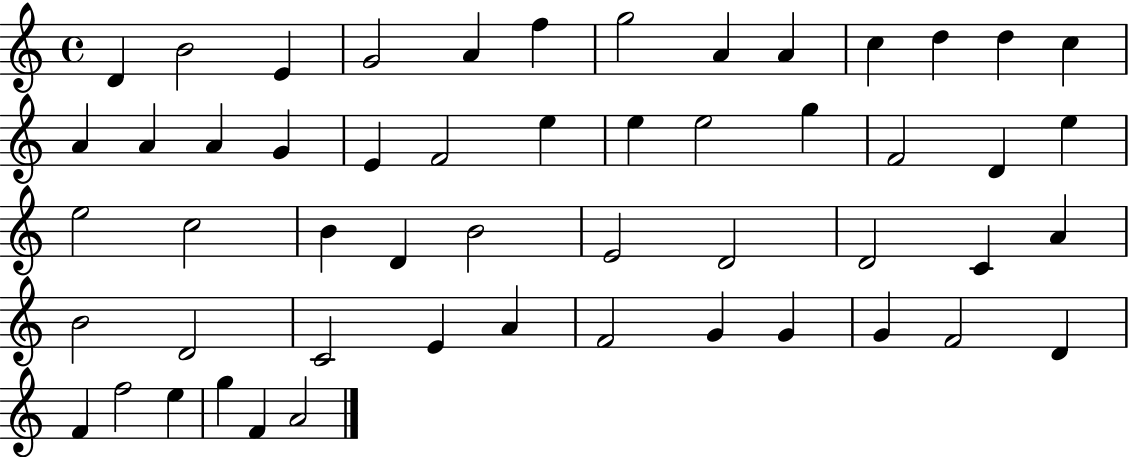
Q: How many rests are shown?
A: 0